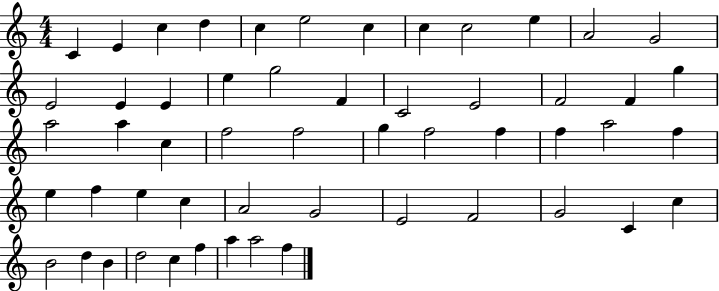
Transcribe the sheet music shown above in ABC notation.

X:1
T:
M:4/4
L:1/8
K:C
C2 E2 c2 d2 | c2 e4 c2 | c2 c4 e2 | A4 G4 |
E4 E2 E2 | e2 g4 F2 | C4 E4 | F4 F2 g2 |
a4 a2 c2 | f4 f4 | g2 f4 f2 | f2 a4 f2 |
e2 f2 e2 c2 | A4 G4 | E4 F4 | G4 C2 c2 |
B4 d2 B2 | d4 c2 f2 | a2 a4 f2 |]